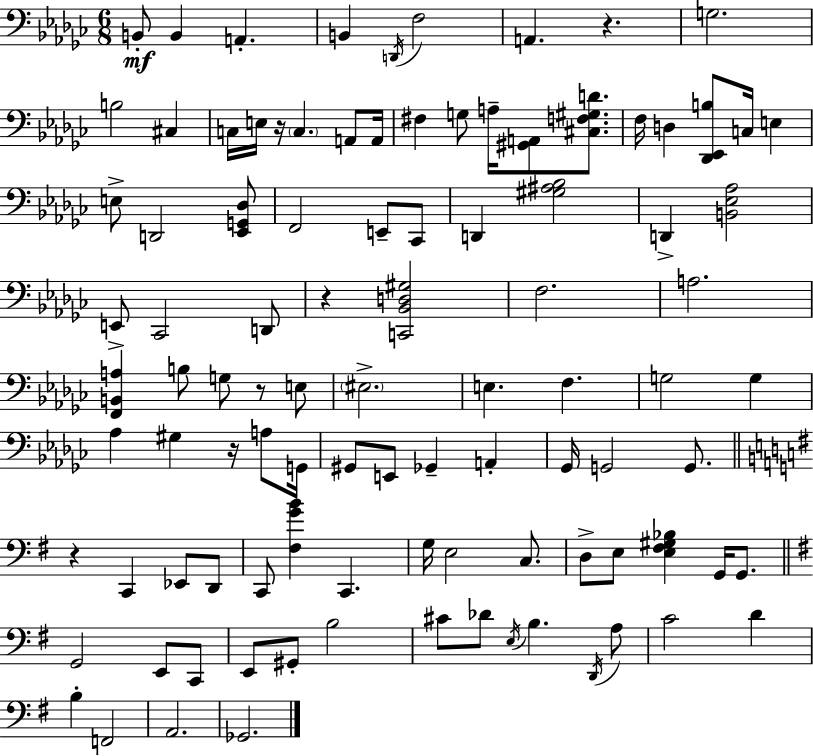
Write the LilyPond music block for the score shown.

{
  \clef bass
  \numericTimeSignature
  \time 6/8
  \key ees \minor
  b,8-.\mf b,4 a,4.-. | b,4 \acciaccatura { d,16 } f2 | a,4. r4. | g2. | \break b2 cis4 | c16 e16 r16 \parenthesize c4. a,8 a,16 | fis4 g8 a16-- <gis, a,>8 <cis f gis d'>8. | f16 d4 <des, ees, b>8 c16 e4 | \break e8-> d,2 <ees, g, des>8 | f,2 e,8-- ces,8 | d,4 <gis ais bes>2 | d,4-> <b, ees aes>2 | \break e,8-> ces,2 d,8 | r4 <c, bes, d gis>2 | f2. | a2. | \break <f, b, a>4 b8 g8 r8 e8 | \parenthesize eis2.-> | e4. f4. | g2 g4 | \break aes4 gis4 r16 a8 g,16 | gis,8 e,8 ges,4-- a,4-. | ges,16 g,2 g,8. | \bar "||" \break \key g \major r4 c,4 ees,8 d,8 | c,8 <fis g' b'>4 c,4. | g16 e2 c8. | d8-> e8 <e fis gis bes>4 g,16 g,8. | \break \bar "||" \break \key g \major g,2 e,8 c,8 | e,8 gis,8-. b2 | cis'8 des'8 \acciaccatura { e16 } b4. \acciaccatura { d,16 } a8 | c'2 d'4 | \break b4-. f,2 | a,2. | ges,2. | \bar "|."
}